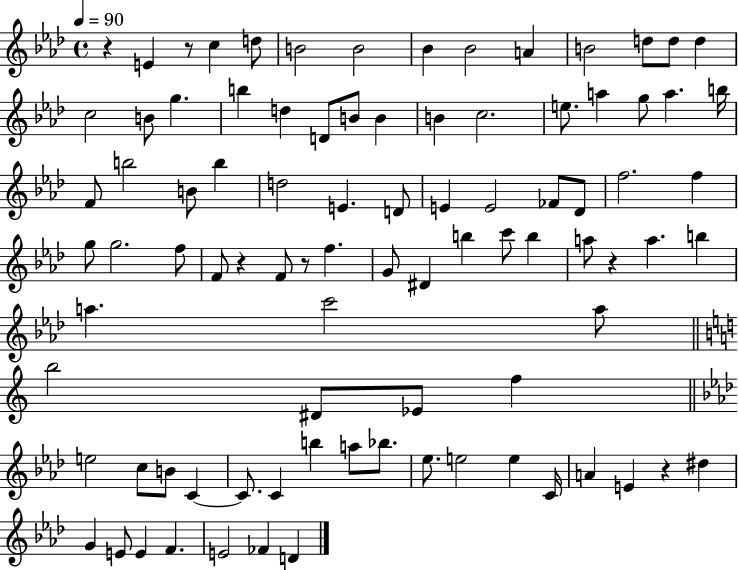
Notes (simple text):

R/q E4/q R/e C5/q D5/e B4/h B4/h Bb4/q Bb4/h A4/q B4/h D5/e D5/e D5/q C5/h B4/e G5/q. B5/q D5/q D4/e B4/e B4/q B4/q C5/h. E5/e. A5/q G5/e A5/q. B5/s F4/e B5/h B4/e B5/q D5/h E4/q. D4/e E4/q E4/h Fb4/e Db4/e F5/h. F5/q G5/e G5/h. F5/e F4/e R/q F4/e R/e F5/q. G4/e D#4/q B5/q C6/e B5/q A5/e R/q A5/q. B5/q A5/q. C6/h A5/e B5/h D#4/e Eb4/e F5/q E5/h C5/e B4/e C4/q C4/e. C4/q B5/q A5/e Bb5/e. Eb5/e. E5/h E5/q C4/s A4/q E4/q R/q D#5/q G4/q E4/e E4/q F4/q. E4/h Fb4/q D4/q